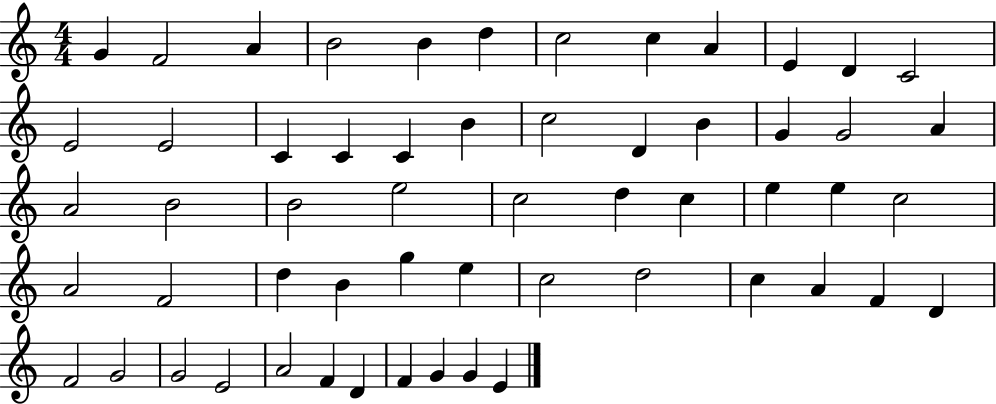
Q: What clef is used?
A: treble